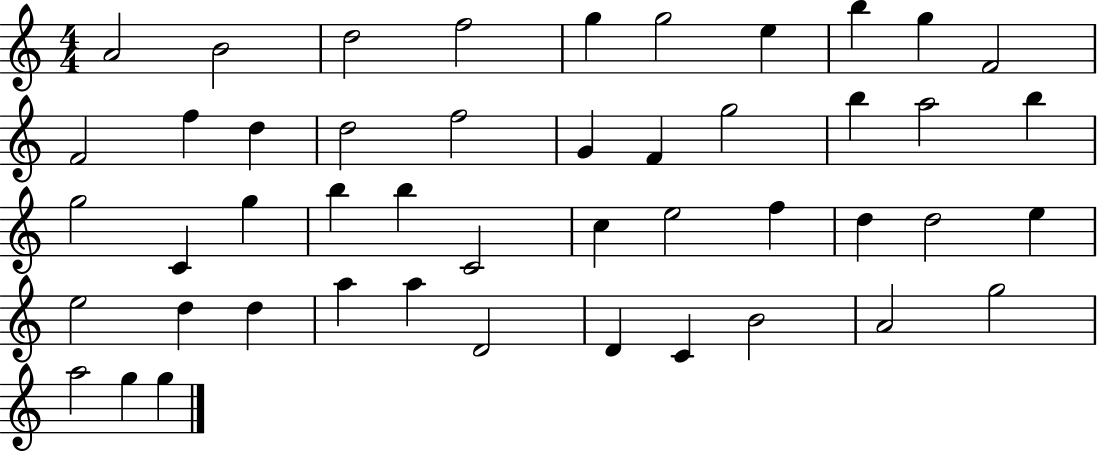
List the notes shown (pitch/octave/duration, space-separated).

A4/h B4/h D5/h F5/h G5/q G5/h E5/q B5/q G5/q F4/h F4/h F5/q D5/q D5/h F5/h G4/q F4/q G5/h B5/q A5/h B5/q G5/h C4/q G5/q B5/q B5/q C4/h C5/q E5/h F5/q D5/q D5/h E5/q E5/h D5/q D5/q A5/q A5/q D4/h D4/q C4/q B4/h A4/h G5/h A5/h G5/q G5/q